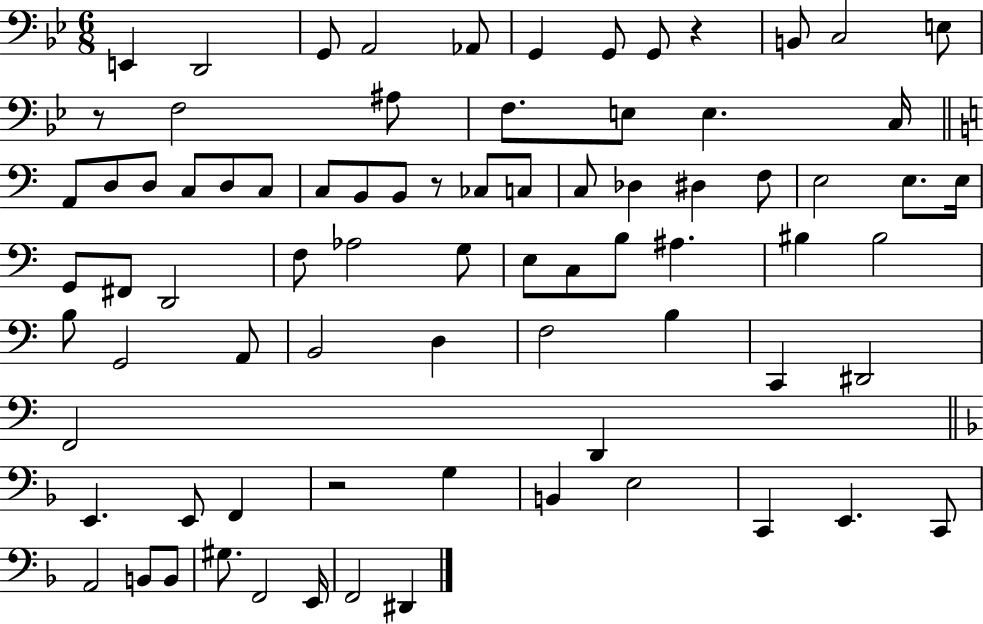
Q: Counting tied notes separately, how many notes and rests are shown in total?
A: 79